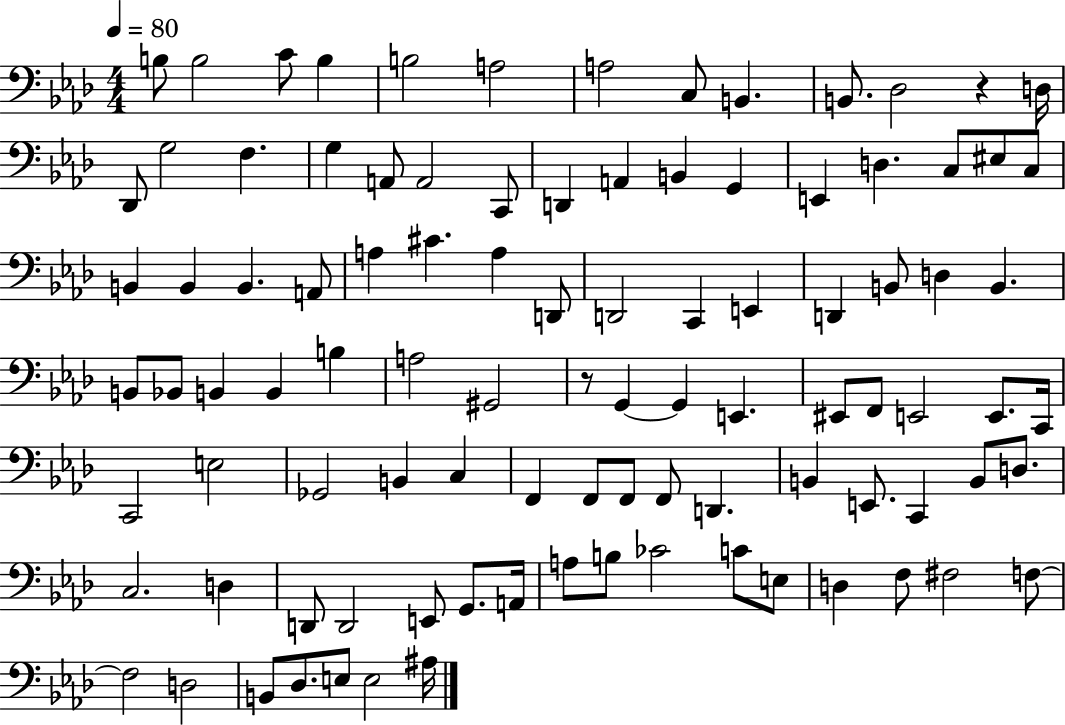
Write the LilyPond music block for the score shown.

{
  \clef bass
  \numericTimeSignature
  \time 4/4
  \key aes \major
  \tempo 4 = 80
  b8 b2 c'8 b4 | b2 a2 | a2 c8 b,4. | b,8. des2 r4 d16 | \break des,8 g2 f4. | g4 a,8 a,2 c,8 | d,4 a,4 b,4 g,4 | e,4 d4. c8 eis8 c8 | \break b,4 b,4 b,4. a,8 | a4 cis'4. a4 d,8 | d,2 c,4 e,4 | d,4 b,8 d4 b,4. | \break b,8 bes,8 b,4 b,4 b4 | a2 gis,2 | r8 g,4~ g,4 e,4. | eis,8 f,8 e,2 e,8. c,16 | \break c,2 e2 | ges,2 b,4 c4 | f,4 f,8 f,8 f,8 d,4. | b,4 e,8. c,4 b,8 d8. | \break c2. d4 | d,8 d,2 e,8 g,8. a,16 | a8 b8 ces'2 c'8 e8 | d4 f8 fis2 f8~ | \break f2 d2 | b,8 des8. e8 e2 ais16 | \bar "|."
}